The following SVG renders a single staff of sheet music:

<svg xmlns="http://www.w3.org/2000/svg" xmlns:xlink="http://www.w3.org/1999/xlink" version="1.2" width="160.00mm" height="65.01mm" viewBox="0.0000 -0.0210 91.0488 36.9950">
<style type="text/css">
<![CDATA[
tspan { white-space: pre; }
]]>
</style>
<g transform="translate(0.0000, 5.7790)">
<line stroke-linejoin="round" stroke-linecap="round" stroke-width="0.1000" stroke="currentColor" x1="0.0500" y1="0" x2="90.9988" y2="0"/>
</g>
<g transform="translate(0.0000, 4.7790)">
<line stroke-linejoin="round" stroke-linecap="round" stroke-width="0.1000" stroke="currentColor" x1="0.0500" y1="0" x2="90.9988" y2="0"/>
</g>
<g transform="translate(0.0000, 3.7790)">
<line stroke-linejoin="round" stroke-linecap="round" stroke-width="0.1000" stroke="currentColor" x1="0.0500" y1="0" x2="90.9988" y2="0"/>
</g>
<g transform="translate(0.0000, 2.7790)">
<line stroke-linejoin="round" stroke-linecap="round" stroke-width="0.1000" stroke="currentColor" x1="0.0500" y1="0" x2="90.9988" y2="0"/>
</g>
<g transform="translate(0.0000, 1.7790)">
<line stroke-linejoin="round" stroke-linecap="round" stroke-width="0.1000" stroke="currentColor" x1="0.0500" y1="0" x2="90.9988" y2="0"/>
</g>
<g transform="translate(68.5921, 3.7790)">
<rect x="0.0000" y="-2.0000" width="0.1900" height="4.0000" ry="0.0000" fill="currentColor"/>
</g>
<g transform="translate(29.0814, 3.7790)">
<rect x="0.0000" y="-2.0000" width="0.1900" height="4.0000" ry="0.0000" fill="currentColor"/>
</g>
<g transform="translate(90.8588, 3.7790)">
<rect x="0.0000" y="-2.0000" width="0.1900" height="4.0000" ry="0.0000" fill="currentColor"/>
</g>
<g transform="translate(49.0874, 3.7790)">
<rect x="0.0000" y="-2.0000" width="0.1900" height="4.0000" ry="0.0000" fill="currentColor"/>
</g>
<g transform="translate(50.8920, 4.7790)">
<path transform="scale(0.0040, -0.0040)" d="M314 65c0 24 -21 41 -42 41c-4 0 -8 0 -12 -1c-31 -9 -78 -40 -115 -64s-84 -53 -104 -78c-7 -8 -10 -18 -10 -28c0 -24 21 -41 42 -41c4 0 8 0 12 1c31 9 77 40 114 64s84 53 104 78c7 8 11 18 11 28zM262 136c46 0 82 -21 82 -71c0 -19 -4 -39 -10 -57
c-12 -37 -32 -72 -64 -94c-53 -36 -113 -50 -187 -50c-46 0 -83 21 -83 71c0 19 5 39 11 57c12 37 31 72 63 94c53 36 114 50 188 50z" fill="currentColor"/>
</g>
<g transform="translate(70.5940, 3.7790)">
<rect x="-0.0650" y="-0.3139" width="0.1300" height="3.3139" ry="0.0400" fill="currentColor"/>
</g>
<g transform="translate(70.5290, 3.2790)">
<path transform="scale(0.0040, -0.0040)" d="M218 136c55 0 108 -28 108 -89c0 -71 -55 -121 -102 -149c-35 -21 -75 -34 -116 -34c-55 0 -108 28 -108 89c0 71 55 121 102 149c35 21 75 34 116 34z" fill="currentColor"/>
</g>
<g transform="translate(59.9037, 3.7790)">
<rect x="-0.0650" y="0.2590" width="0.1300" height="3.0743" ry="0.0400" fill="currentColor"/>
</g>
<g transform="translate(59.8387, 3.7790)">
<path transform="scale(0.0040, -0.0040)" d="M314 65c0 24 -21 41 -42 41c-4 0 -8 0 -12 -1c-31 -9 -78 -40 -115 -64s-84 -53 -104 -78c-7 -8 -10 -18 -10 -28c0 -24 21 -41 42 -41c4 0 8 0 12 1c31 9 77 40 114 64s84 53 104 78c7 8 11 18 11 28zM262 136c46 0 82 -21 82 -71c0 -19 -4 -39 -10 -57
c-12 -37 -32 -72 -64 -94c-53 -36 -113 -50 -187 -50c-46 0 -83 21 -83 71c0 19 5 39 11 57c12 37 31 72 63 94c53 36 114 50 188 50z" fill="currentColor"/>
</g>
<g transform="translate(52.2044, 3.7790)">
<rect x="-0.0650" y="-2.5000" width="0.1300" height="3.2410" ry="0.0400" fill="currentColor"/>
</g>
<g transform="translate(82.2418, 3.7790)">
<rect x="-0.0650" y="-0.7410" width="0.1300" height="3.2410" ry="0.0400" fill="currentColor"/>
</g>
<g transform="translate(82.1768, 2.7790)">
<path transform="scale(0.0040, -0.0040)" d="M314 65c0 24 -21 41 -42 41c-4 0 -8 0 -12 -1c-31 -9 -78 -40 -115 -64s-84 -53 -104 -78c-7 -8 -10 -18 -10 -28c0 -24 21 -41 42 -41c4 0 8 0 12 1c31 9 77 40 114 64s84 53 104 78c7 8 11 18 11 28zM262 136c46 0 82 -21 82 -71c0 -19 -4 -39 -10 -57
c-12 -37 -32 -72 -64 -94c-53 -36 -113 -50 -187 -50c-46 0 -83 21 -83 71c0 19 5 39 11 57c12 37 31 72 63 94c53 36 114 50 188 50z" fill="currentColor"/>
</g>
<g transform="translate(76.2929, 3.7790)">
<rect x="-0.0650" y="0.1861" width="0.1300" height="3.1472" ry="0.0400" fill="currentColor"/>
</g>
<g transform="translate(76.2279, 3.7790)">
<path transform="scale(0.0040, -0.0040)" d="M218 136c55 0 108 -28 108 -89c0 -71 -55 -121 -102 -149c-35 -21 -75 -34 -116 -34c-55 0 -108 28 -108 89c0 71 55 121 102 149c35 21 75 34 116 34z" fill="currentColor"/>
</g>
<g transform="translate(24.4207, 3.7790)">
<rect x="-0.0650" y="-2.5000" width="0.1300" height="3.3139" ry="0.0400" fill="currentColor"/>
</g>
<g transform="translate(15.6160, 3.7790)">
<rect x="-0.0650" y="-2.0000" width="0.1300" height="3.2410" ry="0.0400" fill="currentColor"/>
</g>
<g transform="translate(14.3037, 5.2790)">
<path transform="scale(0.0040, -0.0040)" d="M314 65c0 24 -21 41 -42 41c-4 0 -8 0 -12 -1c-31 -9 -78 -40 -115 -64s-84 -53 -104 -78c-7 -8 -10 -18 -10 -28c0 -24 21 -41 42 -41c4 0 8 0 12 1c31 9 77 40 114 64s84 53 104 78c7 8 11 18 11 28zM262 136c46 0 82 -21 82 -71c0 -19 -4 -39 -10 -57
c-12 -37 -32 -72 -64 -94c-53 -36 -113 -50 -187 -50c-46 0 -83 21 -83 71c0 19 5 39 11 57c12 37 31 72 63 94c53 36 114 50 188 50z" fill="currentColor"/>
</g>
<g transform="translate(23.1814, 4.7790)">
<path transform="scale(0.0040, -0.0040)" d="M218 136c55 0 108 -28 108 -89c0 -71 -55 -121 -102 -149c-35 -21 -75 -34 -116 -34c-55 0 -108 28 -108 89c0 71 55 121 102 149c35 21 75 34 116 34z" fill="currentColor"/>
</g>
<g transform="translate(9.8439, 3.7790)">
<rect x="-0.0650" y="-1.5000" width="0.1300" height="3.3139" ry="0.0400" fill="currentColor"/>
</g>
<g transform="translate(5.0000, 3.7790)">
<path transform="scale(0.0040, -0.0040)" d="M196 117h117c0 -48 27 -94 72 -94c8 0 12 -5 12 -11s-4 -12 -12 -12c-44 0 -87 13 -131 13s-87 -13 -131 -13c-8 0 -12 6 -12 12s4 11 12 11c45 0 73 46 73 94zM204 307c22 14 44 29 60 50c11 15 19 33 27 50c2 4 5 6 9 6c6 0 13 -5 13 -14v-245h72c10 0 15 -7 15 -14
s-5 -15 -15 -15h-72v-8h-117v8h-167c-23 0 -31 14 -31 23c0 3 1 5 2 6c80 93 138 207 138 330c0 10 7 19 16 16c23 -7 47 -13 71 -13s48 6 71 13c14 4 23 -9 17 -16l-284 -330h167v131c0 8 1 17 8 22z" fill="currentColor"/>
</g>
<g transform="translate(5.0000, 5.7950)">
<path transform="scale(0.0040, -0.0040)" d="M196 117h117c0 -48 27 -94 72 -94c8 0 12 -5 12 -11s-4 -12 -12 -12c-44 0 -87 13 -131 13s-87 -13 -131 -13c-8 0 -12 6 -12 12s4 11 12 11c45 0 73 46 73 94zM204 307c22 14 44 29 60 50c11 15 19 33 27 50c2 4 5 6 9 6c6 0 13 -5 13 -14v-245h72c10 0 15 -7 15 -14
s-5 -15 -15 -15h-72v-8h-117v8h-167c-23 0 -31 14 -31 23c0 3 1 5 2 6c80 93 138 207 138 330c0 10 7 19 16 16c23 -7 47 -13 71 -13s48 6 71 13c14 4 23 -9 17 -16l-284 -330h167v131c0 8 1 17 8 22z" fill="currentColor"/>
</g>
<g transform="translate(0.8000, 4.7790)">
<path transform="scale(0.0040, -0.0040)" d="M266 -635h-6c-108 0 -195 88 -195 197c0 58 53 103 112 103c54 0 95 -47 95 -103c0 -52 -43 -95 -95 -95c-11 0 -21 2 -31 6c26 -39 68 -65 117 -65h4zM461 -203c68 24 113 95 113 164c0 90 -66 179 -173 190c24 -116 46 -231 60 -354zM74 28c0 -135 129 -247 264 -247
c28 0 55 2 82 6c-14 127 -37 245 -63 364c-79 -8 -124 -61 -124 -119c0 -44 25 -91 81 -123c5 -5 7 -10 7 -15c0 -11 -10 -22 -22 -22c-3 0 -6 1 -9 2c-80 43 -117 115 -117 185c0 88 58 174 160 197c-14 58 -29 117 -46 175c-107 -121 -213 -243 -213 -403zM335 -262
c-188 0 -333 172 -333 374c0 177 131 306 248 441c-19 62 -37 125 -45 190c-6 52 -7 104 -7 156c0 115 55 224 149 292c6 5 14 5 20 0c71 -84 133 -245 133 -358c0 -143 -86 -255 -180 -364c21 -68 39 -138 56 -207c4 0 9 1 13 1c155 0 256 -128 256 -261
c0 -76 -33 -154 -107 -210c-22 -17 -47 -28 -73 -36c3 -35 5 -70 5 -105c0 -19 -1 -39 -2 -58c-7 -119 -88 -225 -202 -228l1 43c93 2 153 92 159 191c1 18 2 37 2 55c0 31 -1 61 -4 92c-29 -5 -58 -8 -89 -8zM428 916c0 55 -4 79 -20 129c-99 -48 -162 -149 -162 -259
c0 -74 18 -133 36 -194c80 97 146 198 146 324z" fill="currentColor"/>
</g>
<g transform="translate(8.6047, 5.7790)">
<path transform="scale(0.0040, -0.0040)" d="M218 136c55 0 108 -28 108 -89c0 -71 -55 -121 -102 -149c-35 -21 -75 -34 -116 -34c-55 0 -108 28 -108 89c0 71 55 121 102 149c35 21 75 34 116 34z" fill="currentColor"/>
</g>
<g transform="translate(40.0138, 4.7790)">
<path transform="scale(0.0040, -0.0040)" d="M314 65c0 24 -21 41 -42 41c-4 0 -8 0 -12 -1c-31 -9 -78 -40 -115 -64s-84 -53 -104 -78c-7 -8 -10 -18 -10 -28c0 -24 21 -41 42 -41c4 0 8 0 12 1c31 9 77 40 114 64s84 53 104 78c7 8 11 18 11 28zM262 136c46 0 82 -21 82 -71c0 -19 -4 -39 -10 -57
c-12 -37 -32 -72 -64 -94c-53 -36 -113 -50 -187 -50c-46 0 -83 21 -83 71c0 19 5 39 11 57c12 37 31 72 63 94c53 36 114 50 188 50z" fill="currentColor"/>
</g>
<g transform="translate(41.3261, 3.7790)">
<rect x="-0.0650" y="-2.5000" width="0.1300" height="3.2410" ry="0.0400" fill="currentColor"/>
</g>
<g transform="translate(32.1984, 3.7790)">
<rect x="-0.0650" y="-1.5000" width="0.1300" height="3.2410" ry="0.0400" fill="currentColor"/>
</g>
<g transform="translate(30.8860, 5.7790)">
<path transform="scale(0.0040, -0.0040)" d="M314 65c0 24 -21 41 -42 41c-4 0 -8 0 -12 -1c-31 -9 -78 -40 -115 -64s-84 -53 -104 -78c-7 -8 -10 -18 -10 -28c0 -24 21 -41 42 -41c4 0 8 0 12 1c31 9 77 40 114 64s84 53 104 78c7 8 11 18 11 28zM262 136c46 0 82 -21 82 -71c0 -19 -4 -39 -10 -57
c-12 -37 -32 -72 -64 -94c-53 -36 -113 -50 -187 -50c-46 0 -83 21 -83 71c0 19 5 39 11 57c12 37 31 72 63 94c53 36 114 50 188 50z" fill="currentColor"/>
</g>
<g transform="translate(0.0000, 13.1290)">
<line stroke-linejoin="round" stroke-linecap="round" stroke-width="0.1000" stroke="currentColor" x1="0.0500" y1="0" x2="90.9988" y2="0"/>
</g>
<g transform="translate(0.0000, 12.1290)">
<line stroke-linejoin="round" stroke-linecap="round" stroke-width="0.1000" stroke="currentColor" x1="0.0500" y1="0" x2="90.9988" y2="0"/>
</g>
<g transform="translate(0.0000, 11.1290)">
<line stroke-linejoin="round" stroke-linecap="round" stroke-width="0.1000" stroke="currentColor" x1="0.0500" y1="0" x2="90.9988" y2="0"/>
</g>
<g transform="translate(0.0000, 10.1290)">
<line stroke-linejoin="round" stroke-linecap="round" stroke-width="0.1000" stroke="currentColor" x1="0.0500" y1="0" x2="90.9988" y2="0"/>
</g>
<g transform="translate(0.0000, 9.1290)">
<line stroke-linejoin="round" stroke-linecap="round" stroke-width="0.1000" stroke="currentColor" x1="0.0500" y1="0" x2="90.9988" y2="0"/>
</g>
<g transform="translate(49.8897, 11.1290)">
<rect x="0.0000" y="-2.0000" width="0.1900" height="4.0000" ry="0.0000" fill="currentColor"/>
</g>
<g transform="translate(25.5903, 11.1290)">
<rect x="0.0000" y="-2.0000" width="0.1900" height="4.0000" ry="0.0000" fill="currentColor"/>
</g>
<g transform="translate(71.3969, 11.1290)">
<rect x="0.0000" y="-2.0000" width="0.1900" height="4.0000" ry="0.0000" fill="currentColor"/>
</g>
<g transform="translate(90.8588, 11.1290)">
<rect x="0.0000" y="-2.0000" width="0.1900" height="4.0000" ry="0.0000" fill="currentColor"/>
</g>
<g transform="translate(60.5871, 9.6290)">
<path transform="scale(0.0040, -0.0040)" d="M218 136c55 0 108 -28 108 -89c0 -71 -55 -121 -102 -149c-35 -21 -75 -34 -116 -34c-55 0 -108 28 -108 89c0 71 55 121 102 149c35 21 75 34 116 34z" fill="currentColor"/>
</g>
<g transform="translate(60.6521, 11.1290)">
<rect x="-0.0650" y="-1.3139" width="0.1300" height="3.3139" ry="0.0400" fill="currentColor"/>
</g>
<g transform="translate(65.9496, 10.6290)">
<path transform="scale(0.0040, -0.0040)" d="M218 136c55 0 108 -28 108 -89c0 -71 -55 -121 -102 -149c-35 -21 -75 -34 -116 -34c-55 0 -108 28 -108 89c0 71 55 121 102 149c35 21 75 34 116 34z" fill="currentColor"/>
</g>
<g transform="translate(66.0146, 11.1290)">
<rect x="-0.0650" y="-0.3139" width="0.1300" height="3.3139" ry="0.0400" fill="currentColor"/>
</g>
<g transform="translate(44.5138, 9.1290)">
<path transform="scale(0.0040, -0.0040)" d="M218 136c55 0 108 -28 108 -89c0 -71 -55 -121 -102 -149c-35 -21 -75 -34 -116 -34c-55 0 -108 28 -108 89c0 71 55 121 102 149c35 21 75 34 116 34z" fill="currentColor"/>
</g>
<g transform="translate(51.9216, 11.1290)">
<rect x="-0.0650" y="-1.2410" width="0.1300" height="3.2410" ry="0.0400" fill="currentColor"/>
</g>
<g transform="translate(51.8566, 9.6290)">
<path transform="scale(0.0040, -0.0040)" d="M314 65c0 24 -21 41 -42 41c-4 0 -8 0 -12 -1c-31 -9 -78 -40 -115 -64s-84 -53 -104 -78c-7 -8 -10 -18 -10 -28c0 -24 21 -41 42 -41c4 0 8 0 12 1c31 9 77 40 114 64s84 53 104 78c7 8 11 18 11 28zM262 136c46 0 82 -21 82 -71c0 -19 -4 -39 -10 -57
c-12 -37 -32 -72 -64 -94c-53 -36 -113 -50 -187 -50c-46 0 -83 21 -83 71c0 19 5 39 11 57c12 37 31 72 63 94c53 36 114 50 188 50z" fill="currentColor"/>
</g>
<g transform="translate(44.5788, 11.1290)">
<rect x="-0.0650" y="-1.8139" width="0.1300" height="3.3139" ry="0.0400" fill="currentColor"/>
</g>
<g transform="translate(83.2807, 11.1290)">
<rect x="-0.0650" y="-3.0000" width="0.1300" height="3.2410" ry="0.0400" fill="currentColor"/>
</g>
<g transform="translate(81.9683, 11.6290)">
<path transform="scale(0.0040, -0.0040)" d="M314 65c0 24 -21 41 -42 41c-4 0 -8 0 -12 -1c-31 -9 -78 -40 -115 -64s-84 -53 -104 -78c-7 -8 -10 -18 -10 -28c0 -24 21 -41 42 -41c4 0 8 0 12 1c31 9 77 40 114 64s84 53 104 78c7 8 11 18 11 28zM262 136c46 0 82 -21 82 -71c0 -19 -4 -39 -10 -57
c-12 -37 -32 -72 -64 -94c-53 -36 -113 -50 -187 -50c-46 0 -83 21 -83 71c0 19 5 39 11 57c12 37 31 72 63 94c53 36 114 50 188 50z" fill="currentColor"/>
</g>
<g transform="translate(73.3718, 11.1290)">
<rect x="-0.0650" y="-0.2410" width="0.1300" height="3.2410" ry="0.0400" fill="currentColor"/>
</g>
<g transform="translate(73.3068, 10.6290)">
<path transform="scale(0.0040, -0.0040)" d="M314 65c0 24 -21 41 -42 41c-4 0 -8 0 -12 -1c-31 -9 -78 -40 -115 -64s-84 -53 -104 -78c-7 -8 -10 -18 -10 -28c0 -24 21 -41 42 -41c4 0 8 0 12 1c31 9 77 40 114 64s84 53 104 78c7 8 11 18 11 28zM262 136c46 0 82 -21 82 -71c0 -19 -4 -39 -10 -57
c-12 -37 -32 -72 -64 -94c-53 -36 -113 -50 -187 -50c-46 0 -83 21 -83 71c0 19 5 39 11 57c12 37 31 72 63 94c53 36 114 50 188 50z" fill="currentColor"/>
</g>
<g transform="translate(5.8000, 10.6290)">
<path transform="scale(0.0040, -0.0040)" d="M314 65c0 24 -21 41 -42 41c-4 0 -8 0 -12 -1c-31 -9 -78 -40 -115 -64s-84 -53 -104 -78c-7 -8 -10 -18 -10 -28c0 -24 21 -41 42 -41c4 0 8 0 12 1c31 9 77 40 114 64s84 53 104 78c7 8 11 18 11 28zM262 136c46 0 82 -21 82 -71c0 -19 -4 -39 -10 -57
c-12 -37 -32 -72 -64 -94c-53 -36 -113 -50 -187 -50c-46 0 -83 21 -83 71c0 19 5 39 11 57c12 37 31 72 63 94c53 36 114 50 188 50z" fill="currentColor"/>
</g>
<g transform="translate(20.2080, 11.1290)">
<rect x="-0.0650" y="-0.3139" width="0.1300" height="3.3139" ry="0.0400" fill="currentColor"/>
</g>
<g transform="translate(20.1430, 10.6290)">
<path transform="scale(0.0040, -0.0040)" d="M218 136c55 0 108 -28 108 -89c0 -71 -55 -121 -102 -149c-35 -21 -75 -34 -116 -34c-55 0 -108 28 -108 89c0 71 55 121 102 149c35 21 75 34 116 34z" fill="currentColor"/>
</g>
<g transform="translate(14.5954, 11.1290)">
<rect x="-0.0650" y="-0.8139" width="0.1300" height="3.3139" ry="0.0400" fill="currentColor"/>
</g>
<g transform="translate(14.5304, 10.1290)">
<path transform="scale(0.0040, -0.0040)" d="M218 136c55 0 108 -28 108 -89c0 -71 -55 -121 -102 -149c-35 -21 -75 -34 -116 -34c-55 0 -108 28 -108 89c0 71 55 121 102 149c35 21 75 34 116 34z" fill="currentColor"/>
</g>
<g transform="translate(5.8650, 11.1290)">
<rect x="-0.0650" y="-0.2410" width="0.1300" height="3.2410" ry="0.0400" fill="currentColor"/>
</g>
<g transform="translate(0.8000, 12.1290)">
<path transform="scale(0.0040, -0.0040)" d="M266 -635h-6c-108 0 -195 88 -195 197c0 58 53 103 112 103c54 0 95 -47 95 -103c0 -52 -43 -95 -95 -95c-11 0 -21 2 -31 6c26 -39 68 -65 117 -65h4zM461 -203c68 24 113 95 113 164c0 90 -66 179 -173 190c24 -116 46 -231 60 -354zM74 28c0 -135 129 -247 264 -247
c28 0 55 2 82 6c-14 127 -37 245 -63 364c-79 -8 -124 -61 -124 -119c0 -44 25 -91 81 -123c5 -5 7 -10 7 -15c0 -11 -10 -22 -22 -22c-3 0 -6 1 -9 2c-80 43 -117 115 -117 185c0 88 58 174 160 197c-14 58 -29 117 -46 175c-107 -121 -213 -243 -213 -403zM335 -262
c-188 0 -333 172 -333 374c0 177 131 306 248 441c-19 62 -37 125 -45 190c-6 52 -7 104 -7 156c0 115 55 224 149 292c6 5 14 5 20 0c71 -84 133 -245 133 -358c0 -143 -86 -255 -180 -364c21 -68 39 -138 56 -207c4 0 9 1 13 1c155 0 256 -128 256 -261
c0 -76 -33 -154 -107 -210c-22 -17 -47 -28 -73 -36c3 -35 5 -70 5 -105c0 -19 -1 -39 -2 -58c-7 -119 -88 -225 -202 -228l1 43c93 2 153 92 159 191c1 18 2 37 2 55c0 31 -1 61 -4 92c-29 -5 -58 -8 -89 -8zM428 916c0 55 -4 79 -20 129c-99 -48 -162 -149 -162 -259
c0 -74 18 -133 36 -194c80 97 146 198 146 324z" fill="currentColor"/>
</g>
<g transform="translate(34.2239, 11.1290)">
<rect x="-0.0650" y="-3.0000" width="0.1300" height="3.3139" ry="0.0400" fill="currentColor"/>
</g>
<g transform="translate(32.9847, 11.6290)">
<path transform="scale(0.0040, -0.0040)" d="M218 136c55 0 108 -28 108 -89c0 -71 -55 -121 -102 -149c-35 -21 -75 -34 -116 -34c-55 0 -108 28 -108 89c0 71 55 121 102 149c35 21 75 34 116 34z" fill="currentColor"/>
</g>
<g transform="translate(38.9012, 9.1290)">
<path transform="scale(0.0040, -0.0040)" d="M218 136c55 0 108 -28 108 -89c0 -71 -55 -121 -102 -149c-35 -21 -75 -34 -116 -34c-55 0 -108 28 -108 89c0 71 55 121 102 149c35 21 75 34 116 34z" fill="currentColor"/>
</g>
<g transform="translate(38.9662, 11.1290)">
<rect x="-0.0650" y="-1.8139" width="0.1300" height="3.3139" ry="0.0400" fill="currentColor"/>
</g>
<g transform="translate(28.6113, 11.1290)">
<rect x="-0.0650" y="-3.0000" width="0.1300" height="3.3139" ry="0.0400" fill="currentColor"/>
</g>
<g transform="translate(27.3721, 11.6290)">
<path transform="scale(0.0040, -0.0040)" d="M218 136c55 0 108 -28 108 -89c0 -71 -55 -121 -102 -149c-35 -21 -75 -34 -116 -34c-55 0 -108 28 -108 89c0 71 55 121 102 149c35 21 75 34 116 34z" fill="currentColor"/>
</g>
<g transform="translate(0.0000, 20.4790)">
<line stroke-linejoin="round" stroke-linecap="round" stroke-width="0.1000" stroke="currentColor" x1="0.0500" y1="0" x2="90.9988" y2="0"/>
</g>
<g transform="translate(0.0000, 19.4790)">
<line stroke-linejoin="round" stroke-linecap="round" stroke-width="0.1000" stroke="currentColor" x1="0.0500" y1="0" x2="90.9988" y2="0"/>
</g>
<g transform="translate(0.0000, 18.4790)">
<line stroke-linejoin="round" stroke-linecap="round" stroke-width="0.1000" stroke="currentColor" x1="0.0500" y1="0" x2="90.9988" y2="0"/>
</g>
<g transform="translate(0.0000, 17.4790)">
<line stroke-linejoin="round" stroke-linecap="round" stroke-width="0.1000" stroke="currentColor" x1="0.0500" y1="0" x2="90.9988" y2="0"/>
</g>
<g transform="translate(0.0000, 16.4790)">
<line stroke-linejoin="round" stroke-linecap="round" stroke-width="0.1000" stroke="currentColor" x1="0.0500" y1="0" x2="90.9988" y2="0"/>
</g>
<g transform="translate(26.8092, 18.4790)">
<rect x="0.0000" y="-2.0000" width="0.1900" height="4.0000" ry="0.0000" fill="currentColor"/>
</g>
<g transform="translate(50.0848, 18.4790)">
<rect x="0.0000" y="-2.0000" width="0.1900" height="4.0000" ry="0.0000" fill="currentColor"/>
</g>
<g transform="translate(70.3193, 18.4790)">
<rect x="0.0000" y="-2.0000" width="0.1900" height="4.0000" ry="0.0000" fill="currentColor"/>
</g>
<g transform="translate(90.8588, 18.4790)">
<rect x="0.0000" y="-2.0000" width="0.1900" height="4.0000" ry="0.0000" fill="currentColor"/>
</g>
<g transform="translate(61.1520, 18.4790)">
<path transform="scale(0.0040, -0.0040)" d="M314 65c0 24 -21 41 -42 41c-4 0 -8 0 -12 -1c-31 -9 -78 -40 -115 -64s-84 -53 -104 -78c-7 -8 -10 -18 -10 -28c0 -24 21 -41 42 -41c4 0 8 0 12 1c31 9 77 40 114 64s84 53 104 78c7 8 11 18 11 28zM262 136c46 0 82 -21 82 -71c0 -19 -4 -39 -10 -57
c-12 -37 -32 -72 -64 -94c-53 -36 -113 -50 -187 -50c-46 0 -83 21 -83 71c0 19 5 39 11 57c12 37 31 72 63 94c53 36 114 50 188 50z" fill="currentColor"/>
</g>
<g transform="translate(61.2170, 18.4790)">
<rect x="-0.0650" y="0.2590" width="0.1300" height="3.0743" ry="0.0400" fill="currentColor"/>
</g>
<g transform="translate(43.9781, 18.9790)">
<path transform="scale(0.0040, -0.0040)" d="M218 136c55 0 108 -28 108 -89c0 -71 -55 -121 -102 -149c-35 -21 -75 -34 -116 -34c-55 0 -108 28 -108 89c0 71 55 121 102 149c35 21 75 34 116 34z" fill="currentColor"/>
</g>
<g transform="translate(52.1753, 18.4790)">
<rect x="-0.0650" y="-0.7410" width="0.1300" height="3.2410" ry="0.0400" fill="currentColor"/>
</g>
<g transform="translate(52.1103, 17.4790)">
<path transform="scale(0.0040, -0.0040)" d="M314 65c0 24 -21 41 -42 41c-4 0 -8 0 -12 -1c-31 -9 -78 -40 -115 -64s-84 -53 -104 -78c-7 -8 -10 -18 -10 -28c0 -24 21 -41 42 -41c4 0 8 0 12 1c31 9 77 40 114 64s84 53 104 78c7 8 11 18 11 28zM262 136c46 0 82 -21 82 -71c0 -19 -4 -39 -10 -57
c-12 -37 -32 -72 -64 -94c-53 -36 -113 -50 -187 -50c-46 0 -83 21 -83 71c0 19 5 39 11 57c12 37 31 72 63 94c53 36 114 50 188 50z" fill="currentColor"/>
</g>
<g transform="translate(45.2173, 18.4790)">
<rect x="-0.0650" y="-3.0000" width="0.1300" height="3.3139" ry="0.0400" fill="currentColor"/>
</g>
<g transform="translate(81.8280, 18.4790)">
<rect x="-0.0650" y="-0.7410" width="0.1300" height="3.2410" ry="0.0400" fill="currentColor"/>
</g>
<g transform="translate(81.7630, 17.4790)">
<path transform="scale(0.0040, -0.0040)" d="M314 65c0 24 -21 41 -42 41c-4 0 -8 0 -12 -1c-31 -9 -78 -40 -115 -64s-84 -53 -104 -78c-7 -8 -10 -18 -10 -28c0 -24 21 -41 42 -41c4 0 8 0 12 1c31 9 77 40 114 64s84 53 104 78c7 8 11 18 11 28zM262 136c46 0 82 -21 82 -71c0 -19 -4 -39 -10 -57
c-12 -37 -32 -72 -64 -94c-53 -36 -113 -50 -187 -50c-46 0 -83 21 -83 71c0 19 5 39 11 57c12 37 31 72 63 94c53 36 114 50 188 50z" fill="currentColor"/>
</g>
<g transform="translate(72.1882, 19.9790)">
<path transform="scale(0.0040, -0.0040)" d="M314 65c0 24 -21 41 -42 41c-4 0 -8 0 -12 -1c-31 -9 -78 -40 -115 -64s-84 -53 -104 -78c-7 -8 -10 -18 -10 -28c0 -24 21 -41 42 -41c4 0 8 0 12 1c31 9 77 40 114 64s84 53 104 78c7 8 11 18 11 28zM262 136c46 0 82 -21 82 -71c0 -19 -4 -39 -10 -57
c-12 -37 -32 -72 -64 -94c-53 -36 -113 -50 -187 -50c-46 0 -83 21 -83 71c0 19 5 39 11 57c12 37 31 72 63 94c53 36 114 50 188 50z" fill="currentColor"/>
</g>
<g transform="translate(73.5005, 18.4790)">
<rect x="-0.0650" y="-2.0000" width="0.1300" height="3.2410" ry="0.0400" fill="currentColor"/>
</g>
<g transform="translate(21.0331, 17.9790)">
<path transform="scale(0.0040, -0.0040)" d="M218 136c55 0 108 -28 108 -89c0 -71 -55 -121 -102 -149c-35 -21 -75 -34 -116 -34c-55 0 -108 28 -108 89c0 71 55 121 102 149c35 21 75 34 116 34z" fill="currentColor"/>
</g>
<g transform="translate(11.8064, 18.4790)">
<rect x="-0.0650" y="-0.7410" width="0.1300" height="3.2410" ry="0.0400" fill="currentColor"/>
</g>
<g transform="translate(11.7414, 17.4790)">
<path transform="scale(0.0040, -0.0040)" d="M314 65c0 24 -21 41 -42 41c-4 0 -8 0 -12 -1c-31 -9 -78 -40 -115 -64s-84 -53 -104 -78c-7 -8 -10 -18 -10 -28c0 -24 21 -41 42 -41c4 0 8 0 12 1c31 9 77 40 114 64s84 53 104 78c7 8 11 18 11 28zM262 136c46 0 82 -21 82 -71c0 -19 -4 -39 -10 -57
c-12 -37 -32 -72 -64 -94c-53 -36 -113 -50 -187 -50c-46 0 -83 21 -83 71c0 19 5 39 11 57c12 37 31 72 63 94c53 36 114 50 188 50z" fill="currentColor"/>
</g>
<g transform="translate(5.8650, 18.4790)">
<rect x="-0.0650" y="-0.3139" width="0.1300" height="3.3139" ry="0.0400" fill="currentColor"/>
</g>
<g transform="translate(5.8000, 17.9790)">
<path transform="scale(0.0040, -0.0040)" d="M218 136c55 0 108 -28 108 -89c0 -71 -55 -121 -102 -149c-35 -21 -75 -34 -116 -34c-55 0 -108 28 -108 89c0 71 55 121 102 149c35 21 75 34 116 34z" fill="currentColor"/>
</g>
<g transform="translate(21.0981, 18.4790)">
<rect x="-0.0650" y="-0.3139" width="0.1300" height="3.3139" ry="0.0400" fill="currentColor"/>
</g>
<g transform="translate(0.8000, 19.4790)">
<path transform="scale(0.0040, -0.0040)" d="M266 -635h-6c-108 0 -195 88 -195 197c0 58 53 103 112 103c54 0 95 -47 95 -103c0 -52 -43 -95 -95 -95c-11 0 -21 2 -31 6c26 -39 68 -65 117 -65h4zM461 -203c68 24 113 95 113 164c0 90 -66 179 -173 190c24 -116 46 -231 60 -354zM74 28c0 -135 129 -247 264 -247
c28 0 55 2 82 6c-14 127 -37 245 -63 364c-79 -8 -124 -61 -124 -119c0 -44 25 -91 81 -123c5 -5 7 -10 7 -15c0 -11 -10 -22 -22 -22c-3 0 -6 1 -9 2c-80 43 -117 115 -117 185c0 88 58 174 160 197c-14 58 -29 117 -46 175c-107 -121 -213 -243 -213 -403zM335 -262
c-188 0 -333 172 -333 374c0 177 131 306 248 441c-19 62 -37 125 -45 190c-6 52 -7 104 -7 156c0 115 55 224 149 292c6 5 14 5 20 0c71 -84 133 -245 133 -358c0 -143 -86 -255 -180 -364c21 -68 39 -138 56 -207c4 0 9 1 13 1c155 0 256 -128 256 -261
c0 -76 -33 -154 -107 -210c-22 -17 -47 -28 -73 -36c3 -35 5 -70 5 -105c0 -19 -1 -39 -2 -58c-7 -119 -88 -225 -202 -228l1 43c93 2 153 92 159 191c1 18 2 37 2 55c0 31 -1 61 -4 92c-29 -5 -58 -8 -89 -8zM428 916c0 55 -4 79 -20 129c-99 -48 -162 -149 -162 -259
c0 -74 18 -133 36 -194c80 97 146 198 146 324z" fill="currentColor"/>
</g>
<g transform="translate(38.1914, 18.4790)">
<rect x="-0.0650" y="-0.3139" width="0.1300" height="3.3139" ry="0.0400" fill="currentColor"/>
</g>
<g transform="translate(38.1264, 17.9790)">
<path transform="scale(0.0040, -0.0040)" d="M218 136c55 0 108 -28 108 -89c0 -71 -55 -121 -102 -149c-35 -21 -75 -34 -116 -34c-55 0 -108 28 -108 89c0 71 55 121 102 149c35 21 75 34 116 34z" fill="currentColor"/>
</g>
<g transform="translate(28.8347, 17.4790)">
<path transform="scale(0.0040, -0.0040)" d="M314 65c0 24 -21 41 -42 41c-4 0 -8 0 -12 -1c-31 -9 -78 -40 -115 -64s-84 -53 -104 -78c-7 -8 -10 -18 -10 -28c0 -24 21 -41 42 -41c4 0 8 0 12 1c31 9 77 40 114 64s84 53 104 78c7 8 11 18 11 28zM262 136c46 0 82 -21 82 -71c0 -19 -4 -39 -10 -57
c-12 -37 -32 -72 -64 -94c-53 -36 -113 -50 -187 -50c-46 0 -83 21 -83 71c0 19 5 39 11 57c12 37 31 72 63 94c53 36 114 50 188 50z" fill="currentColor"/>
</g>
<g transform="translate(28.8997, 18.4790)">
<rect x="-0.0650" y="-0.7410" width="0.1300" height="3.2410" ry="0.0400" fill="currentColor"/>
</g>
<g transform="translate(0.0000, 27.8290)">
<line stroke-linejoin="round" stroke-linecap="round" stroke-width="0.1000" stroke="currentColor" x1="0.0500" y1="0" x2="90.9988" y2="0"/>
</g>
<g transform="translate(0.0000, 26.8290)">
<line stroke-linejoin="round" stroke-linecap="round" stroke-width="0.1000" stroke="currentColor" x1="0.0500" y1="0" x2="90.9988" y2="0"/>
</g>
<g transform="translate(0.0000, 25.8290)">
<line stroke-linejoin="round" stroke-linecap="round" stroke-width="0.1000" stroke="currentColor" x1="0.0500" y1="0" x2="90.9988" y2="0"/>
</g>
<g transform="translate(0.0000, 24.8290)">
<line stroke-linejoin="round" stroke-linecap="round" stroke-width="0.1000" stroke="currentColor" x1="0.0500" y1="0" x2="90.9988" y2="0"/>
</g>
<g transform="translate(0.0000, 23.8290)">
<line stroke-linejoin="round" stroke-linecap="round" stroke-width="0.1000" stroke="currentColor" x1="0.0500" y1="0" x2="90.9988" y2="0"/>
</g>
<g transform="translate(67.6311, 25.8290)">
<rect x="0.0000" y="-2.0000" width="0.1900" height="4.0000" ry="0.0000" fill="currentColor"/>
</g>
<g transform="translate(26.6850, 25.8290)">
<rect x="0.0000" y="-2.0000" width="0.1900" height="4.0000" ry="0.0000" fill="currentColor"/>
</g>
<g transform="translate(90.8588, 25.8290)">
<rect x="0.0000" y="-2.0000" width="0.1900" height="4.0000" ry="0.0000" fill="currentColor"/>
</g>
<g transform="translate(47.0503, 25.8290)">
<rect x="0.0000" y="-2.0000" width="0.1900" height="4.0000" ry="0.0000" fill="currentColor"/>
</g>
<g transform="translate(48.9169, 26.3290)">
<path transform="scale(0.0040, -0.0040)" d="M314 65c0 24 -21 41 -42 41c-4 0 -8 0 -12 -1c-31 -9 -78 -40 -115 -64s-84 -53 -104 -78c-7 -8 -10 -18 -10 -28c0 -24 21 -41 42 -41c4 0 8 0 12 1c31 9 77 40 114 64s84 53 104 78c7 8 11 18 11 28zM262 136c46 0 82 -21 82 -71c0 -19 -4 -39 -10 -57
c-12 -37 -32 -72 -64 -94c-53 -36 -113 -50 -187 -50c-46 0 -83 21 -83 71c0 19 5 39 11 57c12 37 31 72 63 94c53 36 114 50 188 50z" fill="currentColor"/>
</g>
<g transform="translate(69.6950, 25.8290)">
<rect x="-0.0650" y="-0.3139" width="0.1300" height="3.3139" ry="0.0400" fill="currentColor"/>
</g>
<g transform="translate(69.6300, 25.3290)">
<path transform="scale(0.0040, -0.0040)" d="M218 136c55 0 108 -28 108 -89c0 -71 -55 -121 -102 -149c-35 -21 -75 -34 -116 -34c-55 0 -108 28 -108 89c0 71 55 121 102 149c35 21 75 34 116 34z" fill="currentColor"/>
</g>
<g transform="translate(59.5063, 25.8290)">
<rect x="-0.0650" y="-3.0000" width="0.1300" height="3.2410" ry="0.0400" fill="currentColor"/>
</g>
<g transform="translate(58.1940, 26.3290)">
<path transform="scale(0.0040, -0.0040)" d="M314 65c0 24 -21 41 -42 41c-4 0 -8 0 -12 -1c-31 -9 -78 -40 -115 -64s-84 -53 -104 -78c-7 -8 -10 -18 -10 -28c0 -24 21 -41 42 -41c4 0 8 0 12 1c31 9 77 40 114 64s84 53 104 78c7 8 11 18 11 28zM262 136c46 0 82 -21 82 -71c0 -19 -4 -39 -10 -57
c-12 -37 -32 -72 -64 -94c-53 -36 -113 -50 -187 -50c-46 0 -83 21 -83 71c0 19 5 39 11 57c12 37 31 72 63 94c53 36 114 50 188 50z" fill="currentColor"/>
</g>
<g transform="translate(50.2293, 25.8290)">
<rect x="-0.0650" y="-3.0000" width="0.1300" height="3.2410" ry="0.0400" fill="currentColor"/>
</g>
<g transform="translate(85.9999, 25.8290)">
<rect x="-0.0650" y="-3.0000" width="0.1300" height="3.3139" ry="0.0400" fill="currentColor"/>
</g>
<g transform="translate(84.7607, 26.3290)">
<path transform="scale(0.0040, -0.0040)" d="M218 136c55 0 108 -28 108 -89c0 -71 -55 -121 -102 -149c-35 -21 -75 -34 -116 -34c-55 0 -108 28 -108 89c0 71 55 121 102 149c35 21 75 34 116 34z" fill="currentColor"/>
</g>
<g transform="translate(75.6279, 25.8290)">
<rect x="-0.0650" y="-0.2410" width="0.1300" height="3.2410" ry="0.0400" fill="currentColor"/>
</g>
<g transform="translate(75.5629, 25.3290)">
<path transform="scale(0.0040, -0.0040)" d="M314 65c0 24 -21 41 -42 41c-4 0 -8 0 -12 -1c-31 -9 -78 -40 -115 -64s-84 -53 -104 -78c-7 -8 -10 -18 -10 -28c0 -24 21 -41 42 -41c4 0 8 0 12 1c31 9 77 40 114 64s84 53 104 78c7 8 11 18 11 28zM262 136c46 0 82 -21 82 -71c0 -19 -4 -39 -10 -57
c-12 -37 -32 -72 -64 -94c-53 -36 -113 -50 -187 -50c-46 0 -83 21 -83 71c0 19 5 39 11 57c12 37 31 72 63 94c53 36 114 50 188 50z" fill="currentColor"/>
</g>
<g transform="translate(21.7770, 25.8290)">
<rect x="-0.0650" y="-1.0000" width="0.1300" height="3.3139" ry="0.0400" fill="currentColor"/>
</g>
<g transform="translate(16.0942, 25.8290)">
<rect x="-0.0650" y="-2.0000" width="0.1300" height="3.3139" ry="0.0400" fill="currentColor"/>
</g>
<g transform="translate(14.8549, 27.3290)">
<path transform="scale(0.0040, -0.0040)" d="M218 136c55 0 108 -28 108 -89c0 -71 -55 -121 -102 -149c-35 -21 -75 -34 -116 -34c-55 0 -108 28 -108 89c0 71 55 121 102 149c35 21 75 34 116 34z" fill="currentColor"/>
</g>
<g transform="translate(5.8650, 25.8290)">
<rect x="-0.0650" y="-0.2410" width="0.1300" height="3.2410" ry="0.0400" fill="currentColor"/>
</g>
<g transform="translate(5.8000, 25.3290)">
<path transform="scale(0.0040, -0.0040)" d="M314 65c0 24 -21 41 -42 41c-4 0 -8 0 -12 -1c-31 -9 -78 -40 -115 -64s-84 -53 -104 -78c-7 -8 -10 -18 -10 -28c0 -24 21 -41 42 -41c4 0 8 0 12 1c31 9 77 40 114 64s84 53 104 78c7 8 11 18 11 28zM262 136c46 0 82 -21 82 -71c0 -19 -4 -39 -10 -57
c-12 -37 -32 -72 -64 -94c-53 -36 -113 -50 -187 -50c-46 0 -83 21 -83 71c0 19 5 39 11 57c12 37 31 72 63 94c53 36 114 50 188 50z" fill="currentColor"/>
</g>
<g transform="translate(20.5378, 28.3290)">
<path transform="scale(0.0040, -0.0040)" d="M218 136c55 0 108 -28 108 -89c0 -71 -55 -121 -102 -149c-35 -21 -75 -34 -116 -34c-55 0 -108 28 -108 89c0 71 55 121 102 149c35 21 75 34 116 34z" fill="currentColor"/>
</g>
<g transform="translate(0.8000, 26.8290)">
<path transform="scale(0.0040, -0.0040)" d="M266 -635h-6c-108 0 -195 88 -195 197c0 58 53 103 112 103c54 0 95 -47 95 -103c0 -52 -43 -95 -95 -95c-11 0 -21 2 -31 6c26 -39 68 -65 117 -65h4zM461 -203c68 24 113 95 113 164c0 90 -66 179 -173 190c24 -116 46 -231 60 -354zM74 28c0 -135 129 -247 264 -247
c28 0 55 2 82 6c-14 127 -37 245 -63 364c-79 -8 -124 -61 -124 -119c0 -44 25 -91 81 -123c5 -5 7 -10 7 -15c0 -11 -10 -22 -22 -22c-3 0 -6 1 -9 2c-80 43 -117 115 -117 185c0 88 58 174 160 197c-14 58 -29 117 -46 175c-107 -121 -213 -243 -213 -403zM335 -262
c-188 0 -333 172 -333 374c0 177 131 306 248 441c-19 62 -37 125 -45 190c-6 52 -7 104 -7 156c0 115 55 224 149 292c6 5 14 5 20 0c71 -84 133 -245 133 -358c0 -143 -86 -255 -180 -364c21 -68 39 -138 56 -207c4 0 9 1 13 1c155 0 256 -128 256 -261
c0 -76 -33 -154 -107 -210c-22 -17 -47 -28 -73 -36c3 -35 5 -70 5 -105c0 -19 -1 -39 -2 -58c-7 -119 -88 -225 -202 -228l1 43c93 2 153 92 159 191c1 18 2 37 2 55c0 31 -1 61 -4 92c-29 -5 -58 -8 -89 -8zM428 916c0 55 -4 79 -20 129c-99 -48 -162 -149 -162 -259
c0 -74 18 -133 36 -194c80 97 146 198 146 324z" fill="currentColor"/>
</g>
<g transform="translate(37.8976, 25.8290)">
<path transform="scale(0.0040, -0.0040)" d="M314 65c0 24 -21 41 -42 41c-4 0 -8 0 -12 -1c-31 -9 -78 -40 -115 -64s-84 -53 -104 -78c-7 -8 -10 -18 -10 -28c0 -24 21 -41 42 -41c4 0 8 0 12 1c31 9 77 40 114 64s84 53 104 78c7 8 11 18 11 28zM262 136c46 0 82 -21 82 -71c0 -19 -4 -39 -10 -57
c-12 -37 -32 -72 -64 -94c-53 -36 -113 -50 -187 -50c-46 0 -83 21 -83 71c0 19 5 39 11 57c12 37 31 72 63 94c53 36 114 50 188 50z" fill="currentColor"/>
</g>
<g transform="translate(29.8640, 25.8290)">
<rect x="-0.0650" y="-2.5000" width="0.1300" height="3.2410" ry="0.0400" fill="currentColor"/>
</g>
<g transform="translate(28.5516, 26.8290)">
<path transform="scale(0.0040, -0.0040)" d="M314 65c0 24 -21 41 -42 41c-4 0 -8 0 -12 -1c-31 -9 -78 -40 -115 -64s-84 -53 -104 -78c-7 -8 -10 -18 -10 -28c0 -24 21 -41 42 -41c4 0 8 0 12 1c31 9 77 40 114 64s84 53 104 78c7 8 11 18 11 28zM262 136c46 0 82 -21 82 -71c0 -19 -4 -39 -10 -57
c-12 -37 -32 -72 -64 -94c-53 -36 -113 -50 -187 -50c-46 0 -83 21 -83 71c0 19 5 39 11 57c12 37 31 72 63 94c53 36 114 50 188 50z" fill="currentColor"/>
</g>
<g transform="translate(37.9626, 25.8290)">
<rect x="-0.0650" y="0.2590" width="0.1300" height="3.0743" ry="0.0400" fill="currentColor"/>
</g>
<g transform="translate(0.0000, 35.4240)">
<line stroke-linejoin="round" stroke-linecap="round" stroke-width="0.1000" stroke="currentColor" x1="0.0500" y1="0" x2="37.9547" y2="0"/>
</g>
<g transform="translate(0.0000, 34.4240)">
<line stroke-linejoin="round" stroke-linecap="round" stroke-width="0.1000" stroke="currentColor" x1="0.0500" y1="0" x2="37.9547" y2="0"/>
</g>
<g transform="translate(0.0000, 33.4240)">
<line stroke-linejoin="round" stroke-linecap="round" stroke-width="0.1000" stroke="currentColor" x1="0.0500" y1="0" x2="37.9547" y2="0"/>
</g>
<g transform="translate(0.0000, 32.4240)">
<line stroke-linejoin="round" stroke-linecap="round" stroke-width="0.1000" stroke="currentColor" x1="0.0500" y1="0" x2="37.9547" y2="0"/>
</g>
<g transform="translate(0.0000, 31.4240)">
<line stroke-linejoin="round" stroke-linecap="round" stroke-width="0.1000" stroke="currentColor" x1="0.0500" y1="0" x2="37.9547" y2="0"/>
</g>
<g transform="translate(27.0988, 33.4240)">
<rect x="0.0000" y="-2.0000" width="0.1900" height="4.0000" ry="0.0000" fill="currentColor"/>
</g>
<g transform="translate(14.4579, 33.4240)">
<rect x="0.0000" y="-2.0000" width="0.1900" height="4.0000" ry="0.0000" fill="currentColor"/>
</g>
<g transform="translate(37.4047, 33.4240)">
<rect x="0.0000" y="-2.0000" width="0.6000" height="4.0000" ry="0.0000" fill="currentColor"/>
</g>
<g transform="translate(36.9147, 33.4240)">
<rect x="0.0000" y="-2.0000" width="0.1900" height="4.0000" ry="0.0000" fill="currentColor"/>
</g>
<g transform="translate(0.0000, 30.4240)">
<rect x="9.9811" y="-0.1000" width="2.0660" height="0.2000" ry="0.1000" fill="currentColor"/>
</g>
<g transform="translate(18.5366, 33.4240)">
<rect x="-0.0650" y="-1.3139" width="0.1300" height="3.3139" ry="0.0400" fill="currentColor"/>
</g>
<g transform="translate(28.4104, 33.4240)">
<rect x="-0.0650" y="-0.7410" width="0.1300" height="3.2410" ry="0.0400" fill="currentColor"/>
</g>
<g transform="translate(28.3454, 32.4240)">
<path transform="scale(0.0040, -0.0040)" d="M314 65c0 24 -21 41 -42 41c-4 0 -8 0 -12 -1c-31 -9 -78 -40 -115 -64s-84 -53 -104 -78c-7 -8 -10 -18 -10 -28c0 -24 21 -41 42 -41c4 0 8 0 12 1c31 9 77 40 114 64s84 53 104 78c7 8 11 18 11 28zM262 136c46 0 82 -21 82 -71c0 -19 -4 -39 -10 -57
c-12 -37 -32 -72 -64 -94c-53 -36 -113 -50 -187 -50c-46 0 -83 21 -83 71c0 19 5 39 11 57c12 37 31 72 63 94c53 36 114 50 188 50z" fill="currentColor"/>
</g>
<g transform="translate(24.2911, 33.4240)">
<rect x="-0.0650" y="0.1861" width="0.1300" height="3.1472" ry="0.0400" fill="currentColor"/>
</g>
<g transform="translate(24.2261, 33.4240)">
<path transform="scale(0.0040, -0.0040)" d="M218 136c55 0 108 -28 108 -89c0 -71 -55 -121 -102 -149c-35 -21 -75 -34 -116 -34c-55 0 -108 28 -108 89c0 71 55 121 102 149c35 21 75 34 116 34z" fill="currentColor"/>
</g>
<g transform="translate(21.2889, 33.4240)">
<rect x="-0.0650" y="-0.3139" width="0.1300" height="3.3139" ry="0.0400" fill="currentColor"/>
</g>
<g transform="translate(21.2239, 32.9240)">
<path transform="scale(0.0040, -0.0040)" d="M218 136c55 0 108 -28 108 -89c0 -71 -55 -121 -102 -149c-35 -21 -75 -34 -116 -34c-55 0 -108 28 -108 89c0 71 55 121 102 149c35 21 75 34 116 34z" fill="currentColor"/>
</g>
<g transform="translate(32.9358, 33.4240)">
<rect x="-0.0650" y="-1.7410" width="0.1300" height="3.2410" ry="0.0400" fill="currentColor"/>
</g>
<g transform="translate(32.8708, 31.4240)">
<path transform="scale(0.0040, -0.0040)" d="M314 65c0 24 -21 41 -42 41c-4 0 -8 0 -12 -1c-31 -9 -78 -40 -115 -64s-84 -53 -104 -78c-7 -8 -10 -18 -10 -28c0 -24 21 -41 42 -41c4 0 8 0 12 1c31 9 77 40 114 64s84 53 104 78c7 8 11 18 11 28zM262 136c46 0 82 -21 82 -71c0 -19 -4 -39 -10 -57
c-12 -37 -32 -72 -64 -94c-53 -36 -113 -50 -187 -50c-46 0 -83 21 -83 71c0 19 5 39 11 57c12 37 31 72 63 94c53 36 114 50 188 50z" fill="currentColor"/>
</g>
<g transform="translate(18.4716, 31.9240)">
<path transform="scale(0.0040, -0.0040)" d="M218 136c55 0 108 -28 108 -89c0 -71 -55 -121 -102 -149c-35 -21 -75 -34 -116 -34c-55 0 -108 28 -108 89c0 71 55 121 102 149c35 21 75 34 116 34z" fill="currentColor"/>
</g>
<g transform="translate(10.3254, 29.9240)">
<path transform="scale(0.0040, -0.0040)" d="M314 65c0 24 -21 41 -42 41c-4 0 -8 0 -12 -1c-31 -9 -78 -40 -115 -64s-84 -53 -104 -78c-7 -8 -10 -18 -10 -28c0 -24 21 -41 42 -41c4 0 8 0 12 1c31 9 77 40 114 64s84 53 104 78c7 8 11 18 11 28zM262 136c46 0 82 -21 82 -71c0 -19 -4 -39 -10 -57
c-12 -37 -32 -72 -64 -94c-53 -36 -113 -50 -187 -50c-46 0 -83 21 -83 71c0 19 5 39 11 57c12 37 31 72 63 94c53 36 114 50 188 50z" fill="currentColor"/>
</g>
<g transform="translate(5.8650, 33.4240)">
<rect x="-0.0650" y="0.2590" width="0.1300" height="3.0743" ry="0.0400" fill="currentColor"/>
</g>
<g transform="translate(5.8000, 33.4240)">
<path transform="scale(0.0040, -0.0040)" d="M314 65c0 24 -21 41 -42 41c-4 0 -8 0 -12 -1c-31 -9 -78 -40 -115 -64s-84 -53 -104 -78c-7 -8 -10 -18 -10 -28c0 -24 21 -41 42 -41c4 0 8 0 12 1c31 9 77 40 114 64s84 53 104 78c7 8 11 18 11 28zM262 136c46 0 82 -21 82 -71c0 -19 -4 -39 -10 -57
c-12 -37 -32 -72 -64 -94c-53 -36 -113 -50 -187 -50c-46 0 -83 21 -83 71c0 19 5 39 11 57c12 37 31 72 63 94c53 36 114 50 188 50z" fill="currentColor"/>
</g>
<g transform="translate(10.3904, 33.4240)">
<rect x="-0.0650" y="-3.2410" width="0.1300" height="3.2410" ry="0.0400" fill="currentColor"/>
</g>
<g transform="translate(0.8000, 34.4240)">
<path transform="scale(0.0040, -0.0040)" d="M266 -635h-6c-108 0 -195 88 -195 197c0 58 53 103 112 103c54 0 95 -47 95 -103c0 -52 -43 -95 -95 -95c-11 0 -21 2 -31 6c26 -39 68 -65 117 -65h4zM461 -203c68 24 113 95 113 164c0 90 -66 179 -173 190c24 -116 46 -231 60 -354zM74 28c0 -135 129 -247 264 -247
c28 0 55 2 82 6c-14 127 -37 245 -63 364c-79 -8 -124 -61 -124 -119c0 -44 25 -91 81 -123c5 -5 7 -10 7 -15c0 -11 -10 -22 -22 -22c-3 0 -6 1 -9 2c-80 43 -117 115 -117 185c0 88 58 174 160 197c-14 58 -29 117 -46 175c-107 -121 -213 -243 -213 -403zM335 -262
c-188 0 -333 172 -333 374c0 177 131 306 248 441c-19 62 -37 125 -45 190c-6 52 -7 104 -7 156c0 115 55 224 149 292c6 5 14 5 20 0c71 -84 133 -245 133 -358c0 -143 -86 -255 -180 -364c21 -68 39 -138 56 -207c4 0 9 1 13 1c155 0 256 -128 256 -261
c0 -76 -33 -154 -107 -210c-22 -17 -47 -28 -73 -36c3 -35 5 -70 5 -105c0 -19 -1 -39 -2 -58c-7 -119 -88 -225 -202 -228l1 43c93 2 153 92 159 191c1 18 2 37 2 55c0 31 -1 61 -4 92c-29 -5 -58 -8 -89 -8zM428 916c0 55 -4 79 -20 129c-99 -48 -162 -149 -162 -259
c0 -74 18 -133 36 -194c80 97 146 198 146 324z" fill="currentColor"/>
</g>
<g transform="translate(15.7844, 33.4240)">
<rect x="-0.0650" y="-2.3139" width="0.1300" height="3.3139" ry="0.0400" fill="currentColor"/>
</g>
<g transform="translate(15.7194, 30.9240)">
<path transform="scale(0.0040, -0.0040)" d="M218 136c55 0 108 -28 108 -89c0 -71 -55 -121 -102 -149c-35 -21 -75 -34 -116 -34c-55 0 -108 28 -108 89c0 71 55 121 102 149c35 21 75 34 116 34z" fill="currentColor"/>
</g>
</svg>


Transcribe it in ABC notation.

X:1
T:
M:4/4
L:1/8
K:C
E2 F4 G2 | E4 G4 | G4 B4 | c2 B2 d4 |
c4 d2 c2 | A2 A2 f2 f2 | e4 e2 c2 | c4 A4 |
c2 d4 c2 | d4 c2 A2 | d4 B4 | F4 d4 |
c4 F2 D2 | G4 B4 | A4 A4 | c2 c4 A2 |
B4 b4 | g2 e2 c2 B2 | d4 f4 |]